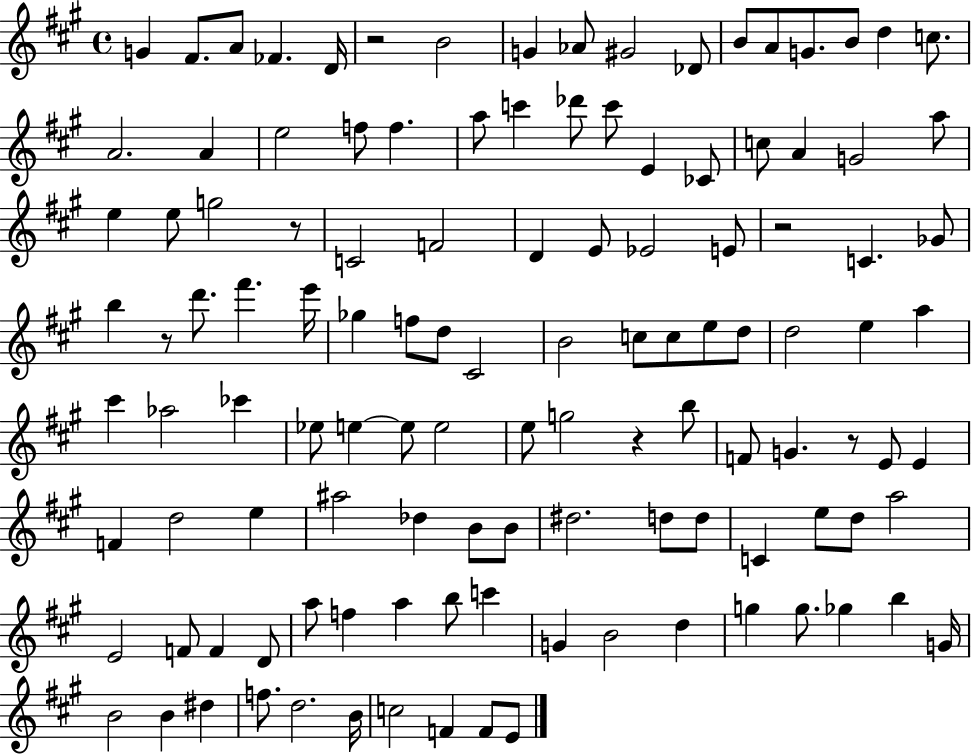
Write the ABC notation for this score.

X:1
T:
M:C
L:1/8
K:A
=G2 F3/2 A _F3 D/2 | z4 B4 | =G2 _A ^G4 _D | B A =G3/2 B d2 =c3/2 |
A6 A2 | e4 =f =f3 | a =c'2 _d' =c' E2 _C | =c A2 =G4 a |
e2 e =g4 z | =C4 =F4 | D2 E _E4 =E | z4 =C3 _G |
b2 z d'3/2 f'3 e'/2 | _g2 =f d C4 | B4 =c =c e d | d4 e2 a2 |
c'2 _a4 _c'2 | _e =e2- =e =e4 | e =g4 z2 b | =F =G3 z E E2 |
=F2 d4 e2 | ^a4 _d2 B B | ^d6 =d =d | =C2 e d a4 |
E4 =F =F2 D | a =f2 a2 b =c'2 | =G2 B4 d2 | =g2 =g3/2 _g2 b2 =G/2 |
B4 B2 ^d2 | =f3/2 d6 B/2 | =c4 =F2 =F E |]